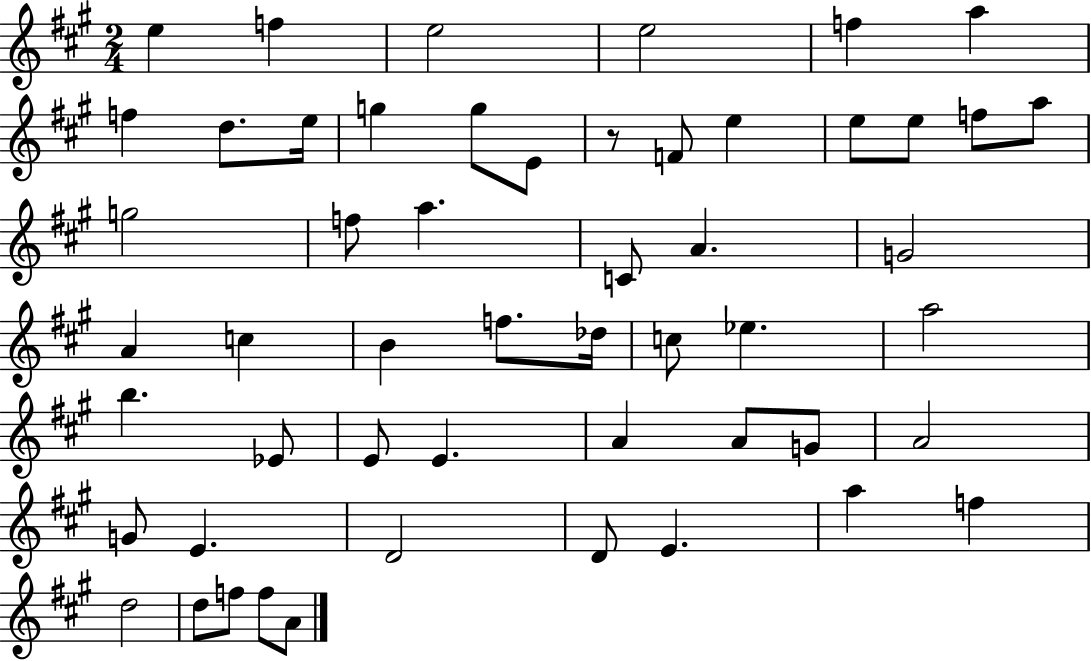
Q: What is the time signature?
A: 2/4